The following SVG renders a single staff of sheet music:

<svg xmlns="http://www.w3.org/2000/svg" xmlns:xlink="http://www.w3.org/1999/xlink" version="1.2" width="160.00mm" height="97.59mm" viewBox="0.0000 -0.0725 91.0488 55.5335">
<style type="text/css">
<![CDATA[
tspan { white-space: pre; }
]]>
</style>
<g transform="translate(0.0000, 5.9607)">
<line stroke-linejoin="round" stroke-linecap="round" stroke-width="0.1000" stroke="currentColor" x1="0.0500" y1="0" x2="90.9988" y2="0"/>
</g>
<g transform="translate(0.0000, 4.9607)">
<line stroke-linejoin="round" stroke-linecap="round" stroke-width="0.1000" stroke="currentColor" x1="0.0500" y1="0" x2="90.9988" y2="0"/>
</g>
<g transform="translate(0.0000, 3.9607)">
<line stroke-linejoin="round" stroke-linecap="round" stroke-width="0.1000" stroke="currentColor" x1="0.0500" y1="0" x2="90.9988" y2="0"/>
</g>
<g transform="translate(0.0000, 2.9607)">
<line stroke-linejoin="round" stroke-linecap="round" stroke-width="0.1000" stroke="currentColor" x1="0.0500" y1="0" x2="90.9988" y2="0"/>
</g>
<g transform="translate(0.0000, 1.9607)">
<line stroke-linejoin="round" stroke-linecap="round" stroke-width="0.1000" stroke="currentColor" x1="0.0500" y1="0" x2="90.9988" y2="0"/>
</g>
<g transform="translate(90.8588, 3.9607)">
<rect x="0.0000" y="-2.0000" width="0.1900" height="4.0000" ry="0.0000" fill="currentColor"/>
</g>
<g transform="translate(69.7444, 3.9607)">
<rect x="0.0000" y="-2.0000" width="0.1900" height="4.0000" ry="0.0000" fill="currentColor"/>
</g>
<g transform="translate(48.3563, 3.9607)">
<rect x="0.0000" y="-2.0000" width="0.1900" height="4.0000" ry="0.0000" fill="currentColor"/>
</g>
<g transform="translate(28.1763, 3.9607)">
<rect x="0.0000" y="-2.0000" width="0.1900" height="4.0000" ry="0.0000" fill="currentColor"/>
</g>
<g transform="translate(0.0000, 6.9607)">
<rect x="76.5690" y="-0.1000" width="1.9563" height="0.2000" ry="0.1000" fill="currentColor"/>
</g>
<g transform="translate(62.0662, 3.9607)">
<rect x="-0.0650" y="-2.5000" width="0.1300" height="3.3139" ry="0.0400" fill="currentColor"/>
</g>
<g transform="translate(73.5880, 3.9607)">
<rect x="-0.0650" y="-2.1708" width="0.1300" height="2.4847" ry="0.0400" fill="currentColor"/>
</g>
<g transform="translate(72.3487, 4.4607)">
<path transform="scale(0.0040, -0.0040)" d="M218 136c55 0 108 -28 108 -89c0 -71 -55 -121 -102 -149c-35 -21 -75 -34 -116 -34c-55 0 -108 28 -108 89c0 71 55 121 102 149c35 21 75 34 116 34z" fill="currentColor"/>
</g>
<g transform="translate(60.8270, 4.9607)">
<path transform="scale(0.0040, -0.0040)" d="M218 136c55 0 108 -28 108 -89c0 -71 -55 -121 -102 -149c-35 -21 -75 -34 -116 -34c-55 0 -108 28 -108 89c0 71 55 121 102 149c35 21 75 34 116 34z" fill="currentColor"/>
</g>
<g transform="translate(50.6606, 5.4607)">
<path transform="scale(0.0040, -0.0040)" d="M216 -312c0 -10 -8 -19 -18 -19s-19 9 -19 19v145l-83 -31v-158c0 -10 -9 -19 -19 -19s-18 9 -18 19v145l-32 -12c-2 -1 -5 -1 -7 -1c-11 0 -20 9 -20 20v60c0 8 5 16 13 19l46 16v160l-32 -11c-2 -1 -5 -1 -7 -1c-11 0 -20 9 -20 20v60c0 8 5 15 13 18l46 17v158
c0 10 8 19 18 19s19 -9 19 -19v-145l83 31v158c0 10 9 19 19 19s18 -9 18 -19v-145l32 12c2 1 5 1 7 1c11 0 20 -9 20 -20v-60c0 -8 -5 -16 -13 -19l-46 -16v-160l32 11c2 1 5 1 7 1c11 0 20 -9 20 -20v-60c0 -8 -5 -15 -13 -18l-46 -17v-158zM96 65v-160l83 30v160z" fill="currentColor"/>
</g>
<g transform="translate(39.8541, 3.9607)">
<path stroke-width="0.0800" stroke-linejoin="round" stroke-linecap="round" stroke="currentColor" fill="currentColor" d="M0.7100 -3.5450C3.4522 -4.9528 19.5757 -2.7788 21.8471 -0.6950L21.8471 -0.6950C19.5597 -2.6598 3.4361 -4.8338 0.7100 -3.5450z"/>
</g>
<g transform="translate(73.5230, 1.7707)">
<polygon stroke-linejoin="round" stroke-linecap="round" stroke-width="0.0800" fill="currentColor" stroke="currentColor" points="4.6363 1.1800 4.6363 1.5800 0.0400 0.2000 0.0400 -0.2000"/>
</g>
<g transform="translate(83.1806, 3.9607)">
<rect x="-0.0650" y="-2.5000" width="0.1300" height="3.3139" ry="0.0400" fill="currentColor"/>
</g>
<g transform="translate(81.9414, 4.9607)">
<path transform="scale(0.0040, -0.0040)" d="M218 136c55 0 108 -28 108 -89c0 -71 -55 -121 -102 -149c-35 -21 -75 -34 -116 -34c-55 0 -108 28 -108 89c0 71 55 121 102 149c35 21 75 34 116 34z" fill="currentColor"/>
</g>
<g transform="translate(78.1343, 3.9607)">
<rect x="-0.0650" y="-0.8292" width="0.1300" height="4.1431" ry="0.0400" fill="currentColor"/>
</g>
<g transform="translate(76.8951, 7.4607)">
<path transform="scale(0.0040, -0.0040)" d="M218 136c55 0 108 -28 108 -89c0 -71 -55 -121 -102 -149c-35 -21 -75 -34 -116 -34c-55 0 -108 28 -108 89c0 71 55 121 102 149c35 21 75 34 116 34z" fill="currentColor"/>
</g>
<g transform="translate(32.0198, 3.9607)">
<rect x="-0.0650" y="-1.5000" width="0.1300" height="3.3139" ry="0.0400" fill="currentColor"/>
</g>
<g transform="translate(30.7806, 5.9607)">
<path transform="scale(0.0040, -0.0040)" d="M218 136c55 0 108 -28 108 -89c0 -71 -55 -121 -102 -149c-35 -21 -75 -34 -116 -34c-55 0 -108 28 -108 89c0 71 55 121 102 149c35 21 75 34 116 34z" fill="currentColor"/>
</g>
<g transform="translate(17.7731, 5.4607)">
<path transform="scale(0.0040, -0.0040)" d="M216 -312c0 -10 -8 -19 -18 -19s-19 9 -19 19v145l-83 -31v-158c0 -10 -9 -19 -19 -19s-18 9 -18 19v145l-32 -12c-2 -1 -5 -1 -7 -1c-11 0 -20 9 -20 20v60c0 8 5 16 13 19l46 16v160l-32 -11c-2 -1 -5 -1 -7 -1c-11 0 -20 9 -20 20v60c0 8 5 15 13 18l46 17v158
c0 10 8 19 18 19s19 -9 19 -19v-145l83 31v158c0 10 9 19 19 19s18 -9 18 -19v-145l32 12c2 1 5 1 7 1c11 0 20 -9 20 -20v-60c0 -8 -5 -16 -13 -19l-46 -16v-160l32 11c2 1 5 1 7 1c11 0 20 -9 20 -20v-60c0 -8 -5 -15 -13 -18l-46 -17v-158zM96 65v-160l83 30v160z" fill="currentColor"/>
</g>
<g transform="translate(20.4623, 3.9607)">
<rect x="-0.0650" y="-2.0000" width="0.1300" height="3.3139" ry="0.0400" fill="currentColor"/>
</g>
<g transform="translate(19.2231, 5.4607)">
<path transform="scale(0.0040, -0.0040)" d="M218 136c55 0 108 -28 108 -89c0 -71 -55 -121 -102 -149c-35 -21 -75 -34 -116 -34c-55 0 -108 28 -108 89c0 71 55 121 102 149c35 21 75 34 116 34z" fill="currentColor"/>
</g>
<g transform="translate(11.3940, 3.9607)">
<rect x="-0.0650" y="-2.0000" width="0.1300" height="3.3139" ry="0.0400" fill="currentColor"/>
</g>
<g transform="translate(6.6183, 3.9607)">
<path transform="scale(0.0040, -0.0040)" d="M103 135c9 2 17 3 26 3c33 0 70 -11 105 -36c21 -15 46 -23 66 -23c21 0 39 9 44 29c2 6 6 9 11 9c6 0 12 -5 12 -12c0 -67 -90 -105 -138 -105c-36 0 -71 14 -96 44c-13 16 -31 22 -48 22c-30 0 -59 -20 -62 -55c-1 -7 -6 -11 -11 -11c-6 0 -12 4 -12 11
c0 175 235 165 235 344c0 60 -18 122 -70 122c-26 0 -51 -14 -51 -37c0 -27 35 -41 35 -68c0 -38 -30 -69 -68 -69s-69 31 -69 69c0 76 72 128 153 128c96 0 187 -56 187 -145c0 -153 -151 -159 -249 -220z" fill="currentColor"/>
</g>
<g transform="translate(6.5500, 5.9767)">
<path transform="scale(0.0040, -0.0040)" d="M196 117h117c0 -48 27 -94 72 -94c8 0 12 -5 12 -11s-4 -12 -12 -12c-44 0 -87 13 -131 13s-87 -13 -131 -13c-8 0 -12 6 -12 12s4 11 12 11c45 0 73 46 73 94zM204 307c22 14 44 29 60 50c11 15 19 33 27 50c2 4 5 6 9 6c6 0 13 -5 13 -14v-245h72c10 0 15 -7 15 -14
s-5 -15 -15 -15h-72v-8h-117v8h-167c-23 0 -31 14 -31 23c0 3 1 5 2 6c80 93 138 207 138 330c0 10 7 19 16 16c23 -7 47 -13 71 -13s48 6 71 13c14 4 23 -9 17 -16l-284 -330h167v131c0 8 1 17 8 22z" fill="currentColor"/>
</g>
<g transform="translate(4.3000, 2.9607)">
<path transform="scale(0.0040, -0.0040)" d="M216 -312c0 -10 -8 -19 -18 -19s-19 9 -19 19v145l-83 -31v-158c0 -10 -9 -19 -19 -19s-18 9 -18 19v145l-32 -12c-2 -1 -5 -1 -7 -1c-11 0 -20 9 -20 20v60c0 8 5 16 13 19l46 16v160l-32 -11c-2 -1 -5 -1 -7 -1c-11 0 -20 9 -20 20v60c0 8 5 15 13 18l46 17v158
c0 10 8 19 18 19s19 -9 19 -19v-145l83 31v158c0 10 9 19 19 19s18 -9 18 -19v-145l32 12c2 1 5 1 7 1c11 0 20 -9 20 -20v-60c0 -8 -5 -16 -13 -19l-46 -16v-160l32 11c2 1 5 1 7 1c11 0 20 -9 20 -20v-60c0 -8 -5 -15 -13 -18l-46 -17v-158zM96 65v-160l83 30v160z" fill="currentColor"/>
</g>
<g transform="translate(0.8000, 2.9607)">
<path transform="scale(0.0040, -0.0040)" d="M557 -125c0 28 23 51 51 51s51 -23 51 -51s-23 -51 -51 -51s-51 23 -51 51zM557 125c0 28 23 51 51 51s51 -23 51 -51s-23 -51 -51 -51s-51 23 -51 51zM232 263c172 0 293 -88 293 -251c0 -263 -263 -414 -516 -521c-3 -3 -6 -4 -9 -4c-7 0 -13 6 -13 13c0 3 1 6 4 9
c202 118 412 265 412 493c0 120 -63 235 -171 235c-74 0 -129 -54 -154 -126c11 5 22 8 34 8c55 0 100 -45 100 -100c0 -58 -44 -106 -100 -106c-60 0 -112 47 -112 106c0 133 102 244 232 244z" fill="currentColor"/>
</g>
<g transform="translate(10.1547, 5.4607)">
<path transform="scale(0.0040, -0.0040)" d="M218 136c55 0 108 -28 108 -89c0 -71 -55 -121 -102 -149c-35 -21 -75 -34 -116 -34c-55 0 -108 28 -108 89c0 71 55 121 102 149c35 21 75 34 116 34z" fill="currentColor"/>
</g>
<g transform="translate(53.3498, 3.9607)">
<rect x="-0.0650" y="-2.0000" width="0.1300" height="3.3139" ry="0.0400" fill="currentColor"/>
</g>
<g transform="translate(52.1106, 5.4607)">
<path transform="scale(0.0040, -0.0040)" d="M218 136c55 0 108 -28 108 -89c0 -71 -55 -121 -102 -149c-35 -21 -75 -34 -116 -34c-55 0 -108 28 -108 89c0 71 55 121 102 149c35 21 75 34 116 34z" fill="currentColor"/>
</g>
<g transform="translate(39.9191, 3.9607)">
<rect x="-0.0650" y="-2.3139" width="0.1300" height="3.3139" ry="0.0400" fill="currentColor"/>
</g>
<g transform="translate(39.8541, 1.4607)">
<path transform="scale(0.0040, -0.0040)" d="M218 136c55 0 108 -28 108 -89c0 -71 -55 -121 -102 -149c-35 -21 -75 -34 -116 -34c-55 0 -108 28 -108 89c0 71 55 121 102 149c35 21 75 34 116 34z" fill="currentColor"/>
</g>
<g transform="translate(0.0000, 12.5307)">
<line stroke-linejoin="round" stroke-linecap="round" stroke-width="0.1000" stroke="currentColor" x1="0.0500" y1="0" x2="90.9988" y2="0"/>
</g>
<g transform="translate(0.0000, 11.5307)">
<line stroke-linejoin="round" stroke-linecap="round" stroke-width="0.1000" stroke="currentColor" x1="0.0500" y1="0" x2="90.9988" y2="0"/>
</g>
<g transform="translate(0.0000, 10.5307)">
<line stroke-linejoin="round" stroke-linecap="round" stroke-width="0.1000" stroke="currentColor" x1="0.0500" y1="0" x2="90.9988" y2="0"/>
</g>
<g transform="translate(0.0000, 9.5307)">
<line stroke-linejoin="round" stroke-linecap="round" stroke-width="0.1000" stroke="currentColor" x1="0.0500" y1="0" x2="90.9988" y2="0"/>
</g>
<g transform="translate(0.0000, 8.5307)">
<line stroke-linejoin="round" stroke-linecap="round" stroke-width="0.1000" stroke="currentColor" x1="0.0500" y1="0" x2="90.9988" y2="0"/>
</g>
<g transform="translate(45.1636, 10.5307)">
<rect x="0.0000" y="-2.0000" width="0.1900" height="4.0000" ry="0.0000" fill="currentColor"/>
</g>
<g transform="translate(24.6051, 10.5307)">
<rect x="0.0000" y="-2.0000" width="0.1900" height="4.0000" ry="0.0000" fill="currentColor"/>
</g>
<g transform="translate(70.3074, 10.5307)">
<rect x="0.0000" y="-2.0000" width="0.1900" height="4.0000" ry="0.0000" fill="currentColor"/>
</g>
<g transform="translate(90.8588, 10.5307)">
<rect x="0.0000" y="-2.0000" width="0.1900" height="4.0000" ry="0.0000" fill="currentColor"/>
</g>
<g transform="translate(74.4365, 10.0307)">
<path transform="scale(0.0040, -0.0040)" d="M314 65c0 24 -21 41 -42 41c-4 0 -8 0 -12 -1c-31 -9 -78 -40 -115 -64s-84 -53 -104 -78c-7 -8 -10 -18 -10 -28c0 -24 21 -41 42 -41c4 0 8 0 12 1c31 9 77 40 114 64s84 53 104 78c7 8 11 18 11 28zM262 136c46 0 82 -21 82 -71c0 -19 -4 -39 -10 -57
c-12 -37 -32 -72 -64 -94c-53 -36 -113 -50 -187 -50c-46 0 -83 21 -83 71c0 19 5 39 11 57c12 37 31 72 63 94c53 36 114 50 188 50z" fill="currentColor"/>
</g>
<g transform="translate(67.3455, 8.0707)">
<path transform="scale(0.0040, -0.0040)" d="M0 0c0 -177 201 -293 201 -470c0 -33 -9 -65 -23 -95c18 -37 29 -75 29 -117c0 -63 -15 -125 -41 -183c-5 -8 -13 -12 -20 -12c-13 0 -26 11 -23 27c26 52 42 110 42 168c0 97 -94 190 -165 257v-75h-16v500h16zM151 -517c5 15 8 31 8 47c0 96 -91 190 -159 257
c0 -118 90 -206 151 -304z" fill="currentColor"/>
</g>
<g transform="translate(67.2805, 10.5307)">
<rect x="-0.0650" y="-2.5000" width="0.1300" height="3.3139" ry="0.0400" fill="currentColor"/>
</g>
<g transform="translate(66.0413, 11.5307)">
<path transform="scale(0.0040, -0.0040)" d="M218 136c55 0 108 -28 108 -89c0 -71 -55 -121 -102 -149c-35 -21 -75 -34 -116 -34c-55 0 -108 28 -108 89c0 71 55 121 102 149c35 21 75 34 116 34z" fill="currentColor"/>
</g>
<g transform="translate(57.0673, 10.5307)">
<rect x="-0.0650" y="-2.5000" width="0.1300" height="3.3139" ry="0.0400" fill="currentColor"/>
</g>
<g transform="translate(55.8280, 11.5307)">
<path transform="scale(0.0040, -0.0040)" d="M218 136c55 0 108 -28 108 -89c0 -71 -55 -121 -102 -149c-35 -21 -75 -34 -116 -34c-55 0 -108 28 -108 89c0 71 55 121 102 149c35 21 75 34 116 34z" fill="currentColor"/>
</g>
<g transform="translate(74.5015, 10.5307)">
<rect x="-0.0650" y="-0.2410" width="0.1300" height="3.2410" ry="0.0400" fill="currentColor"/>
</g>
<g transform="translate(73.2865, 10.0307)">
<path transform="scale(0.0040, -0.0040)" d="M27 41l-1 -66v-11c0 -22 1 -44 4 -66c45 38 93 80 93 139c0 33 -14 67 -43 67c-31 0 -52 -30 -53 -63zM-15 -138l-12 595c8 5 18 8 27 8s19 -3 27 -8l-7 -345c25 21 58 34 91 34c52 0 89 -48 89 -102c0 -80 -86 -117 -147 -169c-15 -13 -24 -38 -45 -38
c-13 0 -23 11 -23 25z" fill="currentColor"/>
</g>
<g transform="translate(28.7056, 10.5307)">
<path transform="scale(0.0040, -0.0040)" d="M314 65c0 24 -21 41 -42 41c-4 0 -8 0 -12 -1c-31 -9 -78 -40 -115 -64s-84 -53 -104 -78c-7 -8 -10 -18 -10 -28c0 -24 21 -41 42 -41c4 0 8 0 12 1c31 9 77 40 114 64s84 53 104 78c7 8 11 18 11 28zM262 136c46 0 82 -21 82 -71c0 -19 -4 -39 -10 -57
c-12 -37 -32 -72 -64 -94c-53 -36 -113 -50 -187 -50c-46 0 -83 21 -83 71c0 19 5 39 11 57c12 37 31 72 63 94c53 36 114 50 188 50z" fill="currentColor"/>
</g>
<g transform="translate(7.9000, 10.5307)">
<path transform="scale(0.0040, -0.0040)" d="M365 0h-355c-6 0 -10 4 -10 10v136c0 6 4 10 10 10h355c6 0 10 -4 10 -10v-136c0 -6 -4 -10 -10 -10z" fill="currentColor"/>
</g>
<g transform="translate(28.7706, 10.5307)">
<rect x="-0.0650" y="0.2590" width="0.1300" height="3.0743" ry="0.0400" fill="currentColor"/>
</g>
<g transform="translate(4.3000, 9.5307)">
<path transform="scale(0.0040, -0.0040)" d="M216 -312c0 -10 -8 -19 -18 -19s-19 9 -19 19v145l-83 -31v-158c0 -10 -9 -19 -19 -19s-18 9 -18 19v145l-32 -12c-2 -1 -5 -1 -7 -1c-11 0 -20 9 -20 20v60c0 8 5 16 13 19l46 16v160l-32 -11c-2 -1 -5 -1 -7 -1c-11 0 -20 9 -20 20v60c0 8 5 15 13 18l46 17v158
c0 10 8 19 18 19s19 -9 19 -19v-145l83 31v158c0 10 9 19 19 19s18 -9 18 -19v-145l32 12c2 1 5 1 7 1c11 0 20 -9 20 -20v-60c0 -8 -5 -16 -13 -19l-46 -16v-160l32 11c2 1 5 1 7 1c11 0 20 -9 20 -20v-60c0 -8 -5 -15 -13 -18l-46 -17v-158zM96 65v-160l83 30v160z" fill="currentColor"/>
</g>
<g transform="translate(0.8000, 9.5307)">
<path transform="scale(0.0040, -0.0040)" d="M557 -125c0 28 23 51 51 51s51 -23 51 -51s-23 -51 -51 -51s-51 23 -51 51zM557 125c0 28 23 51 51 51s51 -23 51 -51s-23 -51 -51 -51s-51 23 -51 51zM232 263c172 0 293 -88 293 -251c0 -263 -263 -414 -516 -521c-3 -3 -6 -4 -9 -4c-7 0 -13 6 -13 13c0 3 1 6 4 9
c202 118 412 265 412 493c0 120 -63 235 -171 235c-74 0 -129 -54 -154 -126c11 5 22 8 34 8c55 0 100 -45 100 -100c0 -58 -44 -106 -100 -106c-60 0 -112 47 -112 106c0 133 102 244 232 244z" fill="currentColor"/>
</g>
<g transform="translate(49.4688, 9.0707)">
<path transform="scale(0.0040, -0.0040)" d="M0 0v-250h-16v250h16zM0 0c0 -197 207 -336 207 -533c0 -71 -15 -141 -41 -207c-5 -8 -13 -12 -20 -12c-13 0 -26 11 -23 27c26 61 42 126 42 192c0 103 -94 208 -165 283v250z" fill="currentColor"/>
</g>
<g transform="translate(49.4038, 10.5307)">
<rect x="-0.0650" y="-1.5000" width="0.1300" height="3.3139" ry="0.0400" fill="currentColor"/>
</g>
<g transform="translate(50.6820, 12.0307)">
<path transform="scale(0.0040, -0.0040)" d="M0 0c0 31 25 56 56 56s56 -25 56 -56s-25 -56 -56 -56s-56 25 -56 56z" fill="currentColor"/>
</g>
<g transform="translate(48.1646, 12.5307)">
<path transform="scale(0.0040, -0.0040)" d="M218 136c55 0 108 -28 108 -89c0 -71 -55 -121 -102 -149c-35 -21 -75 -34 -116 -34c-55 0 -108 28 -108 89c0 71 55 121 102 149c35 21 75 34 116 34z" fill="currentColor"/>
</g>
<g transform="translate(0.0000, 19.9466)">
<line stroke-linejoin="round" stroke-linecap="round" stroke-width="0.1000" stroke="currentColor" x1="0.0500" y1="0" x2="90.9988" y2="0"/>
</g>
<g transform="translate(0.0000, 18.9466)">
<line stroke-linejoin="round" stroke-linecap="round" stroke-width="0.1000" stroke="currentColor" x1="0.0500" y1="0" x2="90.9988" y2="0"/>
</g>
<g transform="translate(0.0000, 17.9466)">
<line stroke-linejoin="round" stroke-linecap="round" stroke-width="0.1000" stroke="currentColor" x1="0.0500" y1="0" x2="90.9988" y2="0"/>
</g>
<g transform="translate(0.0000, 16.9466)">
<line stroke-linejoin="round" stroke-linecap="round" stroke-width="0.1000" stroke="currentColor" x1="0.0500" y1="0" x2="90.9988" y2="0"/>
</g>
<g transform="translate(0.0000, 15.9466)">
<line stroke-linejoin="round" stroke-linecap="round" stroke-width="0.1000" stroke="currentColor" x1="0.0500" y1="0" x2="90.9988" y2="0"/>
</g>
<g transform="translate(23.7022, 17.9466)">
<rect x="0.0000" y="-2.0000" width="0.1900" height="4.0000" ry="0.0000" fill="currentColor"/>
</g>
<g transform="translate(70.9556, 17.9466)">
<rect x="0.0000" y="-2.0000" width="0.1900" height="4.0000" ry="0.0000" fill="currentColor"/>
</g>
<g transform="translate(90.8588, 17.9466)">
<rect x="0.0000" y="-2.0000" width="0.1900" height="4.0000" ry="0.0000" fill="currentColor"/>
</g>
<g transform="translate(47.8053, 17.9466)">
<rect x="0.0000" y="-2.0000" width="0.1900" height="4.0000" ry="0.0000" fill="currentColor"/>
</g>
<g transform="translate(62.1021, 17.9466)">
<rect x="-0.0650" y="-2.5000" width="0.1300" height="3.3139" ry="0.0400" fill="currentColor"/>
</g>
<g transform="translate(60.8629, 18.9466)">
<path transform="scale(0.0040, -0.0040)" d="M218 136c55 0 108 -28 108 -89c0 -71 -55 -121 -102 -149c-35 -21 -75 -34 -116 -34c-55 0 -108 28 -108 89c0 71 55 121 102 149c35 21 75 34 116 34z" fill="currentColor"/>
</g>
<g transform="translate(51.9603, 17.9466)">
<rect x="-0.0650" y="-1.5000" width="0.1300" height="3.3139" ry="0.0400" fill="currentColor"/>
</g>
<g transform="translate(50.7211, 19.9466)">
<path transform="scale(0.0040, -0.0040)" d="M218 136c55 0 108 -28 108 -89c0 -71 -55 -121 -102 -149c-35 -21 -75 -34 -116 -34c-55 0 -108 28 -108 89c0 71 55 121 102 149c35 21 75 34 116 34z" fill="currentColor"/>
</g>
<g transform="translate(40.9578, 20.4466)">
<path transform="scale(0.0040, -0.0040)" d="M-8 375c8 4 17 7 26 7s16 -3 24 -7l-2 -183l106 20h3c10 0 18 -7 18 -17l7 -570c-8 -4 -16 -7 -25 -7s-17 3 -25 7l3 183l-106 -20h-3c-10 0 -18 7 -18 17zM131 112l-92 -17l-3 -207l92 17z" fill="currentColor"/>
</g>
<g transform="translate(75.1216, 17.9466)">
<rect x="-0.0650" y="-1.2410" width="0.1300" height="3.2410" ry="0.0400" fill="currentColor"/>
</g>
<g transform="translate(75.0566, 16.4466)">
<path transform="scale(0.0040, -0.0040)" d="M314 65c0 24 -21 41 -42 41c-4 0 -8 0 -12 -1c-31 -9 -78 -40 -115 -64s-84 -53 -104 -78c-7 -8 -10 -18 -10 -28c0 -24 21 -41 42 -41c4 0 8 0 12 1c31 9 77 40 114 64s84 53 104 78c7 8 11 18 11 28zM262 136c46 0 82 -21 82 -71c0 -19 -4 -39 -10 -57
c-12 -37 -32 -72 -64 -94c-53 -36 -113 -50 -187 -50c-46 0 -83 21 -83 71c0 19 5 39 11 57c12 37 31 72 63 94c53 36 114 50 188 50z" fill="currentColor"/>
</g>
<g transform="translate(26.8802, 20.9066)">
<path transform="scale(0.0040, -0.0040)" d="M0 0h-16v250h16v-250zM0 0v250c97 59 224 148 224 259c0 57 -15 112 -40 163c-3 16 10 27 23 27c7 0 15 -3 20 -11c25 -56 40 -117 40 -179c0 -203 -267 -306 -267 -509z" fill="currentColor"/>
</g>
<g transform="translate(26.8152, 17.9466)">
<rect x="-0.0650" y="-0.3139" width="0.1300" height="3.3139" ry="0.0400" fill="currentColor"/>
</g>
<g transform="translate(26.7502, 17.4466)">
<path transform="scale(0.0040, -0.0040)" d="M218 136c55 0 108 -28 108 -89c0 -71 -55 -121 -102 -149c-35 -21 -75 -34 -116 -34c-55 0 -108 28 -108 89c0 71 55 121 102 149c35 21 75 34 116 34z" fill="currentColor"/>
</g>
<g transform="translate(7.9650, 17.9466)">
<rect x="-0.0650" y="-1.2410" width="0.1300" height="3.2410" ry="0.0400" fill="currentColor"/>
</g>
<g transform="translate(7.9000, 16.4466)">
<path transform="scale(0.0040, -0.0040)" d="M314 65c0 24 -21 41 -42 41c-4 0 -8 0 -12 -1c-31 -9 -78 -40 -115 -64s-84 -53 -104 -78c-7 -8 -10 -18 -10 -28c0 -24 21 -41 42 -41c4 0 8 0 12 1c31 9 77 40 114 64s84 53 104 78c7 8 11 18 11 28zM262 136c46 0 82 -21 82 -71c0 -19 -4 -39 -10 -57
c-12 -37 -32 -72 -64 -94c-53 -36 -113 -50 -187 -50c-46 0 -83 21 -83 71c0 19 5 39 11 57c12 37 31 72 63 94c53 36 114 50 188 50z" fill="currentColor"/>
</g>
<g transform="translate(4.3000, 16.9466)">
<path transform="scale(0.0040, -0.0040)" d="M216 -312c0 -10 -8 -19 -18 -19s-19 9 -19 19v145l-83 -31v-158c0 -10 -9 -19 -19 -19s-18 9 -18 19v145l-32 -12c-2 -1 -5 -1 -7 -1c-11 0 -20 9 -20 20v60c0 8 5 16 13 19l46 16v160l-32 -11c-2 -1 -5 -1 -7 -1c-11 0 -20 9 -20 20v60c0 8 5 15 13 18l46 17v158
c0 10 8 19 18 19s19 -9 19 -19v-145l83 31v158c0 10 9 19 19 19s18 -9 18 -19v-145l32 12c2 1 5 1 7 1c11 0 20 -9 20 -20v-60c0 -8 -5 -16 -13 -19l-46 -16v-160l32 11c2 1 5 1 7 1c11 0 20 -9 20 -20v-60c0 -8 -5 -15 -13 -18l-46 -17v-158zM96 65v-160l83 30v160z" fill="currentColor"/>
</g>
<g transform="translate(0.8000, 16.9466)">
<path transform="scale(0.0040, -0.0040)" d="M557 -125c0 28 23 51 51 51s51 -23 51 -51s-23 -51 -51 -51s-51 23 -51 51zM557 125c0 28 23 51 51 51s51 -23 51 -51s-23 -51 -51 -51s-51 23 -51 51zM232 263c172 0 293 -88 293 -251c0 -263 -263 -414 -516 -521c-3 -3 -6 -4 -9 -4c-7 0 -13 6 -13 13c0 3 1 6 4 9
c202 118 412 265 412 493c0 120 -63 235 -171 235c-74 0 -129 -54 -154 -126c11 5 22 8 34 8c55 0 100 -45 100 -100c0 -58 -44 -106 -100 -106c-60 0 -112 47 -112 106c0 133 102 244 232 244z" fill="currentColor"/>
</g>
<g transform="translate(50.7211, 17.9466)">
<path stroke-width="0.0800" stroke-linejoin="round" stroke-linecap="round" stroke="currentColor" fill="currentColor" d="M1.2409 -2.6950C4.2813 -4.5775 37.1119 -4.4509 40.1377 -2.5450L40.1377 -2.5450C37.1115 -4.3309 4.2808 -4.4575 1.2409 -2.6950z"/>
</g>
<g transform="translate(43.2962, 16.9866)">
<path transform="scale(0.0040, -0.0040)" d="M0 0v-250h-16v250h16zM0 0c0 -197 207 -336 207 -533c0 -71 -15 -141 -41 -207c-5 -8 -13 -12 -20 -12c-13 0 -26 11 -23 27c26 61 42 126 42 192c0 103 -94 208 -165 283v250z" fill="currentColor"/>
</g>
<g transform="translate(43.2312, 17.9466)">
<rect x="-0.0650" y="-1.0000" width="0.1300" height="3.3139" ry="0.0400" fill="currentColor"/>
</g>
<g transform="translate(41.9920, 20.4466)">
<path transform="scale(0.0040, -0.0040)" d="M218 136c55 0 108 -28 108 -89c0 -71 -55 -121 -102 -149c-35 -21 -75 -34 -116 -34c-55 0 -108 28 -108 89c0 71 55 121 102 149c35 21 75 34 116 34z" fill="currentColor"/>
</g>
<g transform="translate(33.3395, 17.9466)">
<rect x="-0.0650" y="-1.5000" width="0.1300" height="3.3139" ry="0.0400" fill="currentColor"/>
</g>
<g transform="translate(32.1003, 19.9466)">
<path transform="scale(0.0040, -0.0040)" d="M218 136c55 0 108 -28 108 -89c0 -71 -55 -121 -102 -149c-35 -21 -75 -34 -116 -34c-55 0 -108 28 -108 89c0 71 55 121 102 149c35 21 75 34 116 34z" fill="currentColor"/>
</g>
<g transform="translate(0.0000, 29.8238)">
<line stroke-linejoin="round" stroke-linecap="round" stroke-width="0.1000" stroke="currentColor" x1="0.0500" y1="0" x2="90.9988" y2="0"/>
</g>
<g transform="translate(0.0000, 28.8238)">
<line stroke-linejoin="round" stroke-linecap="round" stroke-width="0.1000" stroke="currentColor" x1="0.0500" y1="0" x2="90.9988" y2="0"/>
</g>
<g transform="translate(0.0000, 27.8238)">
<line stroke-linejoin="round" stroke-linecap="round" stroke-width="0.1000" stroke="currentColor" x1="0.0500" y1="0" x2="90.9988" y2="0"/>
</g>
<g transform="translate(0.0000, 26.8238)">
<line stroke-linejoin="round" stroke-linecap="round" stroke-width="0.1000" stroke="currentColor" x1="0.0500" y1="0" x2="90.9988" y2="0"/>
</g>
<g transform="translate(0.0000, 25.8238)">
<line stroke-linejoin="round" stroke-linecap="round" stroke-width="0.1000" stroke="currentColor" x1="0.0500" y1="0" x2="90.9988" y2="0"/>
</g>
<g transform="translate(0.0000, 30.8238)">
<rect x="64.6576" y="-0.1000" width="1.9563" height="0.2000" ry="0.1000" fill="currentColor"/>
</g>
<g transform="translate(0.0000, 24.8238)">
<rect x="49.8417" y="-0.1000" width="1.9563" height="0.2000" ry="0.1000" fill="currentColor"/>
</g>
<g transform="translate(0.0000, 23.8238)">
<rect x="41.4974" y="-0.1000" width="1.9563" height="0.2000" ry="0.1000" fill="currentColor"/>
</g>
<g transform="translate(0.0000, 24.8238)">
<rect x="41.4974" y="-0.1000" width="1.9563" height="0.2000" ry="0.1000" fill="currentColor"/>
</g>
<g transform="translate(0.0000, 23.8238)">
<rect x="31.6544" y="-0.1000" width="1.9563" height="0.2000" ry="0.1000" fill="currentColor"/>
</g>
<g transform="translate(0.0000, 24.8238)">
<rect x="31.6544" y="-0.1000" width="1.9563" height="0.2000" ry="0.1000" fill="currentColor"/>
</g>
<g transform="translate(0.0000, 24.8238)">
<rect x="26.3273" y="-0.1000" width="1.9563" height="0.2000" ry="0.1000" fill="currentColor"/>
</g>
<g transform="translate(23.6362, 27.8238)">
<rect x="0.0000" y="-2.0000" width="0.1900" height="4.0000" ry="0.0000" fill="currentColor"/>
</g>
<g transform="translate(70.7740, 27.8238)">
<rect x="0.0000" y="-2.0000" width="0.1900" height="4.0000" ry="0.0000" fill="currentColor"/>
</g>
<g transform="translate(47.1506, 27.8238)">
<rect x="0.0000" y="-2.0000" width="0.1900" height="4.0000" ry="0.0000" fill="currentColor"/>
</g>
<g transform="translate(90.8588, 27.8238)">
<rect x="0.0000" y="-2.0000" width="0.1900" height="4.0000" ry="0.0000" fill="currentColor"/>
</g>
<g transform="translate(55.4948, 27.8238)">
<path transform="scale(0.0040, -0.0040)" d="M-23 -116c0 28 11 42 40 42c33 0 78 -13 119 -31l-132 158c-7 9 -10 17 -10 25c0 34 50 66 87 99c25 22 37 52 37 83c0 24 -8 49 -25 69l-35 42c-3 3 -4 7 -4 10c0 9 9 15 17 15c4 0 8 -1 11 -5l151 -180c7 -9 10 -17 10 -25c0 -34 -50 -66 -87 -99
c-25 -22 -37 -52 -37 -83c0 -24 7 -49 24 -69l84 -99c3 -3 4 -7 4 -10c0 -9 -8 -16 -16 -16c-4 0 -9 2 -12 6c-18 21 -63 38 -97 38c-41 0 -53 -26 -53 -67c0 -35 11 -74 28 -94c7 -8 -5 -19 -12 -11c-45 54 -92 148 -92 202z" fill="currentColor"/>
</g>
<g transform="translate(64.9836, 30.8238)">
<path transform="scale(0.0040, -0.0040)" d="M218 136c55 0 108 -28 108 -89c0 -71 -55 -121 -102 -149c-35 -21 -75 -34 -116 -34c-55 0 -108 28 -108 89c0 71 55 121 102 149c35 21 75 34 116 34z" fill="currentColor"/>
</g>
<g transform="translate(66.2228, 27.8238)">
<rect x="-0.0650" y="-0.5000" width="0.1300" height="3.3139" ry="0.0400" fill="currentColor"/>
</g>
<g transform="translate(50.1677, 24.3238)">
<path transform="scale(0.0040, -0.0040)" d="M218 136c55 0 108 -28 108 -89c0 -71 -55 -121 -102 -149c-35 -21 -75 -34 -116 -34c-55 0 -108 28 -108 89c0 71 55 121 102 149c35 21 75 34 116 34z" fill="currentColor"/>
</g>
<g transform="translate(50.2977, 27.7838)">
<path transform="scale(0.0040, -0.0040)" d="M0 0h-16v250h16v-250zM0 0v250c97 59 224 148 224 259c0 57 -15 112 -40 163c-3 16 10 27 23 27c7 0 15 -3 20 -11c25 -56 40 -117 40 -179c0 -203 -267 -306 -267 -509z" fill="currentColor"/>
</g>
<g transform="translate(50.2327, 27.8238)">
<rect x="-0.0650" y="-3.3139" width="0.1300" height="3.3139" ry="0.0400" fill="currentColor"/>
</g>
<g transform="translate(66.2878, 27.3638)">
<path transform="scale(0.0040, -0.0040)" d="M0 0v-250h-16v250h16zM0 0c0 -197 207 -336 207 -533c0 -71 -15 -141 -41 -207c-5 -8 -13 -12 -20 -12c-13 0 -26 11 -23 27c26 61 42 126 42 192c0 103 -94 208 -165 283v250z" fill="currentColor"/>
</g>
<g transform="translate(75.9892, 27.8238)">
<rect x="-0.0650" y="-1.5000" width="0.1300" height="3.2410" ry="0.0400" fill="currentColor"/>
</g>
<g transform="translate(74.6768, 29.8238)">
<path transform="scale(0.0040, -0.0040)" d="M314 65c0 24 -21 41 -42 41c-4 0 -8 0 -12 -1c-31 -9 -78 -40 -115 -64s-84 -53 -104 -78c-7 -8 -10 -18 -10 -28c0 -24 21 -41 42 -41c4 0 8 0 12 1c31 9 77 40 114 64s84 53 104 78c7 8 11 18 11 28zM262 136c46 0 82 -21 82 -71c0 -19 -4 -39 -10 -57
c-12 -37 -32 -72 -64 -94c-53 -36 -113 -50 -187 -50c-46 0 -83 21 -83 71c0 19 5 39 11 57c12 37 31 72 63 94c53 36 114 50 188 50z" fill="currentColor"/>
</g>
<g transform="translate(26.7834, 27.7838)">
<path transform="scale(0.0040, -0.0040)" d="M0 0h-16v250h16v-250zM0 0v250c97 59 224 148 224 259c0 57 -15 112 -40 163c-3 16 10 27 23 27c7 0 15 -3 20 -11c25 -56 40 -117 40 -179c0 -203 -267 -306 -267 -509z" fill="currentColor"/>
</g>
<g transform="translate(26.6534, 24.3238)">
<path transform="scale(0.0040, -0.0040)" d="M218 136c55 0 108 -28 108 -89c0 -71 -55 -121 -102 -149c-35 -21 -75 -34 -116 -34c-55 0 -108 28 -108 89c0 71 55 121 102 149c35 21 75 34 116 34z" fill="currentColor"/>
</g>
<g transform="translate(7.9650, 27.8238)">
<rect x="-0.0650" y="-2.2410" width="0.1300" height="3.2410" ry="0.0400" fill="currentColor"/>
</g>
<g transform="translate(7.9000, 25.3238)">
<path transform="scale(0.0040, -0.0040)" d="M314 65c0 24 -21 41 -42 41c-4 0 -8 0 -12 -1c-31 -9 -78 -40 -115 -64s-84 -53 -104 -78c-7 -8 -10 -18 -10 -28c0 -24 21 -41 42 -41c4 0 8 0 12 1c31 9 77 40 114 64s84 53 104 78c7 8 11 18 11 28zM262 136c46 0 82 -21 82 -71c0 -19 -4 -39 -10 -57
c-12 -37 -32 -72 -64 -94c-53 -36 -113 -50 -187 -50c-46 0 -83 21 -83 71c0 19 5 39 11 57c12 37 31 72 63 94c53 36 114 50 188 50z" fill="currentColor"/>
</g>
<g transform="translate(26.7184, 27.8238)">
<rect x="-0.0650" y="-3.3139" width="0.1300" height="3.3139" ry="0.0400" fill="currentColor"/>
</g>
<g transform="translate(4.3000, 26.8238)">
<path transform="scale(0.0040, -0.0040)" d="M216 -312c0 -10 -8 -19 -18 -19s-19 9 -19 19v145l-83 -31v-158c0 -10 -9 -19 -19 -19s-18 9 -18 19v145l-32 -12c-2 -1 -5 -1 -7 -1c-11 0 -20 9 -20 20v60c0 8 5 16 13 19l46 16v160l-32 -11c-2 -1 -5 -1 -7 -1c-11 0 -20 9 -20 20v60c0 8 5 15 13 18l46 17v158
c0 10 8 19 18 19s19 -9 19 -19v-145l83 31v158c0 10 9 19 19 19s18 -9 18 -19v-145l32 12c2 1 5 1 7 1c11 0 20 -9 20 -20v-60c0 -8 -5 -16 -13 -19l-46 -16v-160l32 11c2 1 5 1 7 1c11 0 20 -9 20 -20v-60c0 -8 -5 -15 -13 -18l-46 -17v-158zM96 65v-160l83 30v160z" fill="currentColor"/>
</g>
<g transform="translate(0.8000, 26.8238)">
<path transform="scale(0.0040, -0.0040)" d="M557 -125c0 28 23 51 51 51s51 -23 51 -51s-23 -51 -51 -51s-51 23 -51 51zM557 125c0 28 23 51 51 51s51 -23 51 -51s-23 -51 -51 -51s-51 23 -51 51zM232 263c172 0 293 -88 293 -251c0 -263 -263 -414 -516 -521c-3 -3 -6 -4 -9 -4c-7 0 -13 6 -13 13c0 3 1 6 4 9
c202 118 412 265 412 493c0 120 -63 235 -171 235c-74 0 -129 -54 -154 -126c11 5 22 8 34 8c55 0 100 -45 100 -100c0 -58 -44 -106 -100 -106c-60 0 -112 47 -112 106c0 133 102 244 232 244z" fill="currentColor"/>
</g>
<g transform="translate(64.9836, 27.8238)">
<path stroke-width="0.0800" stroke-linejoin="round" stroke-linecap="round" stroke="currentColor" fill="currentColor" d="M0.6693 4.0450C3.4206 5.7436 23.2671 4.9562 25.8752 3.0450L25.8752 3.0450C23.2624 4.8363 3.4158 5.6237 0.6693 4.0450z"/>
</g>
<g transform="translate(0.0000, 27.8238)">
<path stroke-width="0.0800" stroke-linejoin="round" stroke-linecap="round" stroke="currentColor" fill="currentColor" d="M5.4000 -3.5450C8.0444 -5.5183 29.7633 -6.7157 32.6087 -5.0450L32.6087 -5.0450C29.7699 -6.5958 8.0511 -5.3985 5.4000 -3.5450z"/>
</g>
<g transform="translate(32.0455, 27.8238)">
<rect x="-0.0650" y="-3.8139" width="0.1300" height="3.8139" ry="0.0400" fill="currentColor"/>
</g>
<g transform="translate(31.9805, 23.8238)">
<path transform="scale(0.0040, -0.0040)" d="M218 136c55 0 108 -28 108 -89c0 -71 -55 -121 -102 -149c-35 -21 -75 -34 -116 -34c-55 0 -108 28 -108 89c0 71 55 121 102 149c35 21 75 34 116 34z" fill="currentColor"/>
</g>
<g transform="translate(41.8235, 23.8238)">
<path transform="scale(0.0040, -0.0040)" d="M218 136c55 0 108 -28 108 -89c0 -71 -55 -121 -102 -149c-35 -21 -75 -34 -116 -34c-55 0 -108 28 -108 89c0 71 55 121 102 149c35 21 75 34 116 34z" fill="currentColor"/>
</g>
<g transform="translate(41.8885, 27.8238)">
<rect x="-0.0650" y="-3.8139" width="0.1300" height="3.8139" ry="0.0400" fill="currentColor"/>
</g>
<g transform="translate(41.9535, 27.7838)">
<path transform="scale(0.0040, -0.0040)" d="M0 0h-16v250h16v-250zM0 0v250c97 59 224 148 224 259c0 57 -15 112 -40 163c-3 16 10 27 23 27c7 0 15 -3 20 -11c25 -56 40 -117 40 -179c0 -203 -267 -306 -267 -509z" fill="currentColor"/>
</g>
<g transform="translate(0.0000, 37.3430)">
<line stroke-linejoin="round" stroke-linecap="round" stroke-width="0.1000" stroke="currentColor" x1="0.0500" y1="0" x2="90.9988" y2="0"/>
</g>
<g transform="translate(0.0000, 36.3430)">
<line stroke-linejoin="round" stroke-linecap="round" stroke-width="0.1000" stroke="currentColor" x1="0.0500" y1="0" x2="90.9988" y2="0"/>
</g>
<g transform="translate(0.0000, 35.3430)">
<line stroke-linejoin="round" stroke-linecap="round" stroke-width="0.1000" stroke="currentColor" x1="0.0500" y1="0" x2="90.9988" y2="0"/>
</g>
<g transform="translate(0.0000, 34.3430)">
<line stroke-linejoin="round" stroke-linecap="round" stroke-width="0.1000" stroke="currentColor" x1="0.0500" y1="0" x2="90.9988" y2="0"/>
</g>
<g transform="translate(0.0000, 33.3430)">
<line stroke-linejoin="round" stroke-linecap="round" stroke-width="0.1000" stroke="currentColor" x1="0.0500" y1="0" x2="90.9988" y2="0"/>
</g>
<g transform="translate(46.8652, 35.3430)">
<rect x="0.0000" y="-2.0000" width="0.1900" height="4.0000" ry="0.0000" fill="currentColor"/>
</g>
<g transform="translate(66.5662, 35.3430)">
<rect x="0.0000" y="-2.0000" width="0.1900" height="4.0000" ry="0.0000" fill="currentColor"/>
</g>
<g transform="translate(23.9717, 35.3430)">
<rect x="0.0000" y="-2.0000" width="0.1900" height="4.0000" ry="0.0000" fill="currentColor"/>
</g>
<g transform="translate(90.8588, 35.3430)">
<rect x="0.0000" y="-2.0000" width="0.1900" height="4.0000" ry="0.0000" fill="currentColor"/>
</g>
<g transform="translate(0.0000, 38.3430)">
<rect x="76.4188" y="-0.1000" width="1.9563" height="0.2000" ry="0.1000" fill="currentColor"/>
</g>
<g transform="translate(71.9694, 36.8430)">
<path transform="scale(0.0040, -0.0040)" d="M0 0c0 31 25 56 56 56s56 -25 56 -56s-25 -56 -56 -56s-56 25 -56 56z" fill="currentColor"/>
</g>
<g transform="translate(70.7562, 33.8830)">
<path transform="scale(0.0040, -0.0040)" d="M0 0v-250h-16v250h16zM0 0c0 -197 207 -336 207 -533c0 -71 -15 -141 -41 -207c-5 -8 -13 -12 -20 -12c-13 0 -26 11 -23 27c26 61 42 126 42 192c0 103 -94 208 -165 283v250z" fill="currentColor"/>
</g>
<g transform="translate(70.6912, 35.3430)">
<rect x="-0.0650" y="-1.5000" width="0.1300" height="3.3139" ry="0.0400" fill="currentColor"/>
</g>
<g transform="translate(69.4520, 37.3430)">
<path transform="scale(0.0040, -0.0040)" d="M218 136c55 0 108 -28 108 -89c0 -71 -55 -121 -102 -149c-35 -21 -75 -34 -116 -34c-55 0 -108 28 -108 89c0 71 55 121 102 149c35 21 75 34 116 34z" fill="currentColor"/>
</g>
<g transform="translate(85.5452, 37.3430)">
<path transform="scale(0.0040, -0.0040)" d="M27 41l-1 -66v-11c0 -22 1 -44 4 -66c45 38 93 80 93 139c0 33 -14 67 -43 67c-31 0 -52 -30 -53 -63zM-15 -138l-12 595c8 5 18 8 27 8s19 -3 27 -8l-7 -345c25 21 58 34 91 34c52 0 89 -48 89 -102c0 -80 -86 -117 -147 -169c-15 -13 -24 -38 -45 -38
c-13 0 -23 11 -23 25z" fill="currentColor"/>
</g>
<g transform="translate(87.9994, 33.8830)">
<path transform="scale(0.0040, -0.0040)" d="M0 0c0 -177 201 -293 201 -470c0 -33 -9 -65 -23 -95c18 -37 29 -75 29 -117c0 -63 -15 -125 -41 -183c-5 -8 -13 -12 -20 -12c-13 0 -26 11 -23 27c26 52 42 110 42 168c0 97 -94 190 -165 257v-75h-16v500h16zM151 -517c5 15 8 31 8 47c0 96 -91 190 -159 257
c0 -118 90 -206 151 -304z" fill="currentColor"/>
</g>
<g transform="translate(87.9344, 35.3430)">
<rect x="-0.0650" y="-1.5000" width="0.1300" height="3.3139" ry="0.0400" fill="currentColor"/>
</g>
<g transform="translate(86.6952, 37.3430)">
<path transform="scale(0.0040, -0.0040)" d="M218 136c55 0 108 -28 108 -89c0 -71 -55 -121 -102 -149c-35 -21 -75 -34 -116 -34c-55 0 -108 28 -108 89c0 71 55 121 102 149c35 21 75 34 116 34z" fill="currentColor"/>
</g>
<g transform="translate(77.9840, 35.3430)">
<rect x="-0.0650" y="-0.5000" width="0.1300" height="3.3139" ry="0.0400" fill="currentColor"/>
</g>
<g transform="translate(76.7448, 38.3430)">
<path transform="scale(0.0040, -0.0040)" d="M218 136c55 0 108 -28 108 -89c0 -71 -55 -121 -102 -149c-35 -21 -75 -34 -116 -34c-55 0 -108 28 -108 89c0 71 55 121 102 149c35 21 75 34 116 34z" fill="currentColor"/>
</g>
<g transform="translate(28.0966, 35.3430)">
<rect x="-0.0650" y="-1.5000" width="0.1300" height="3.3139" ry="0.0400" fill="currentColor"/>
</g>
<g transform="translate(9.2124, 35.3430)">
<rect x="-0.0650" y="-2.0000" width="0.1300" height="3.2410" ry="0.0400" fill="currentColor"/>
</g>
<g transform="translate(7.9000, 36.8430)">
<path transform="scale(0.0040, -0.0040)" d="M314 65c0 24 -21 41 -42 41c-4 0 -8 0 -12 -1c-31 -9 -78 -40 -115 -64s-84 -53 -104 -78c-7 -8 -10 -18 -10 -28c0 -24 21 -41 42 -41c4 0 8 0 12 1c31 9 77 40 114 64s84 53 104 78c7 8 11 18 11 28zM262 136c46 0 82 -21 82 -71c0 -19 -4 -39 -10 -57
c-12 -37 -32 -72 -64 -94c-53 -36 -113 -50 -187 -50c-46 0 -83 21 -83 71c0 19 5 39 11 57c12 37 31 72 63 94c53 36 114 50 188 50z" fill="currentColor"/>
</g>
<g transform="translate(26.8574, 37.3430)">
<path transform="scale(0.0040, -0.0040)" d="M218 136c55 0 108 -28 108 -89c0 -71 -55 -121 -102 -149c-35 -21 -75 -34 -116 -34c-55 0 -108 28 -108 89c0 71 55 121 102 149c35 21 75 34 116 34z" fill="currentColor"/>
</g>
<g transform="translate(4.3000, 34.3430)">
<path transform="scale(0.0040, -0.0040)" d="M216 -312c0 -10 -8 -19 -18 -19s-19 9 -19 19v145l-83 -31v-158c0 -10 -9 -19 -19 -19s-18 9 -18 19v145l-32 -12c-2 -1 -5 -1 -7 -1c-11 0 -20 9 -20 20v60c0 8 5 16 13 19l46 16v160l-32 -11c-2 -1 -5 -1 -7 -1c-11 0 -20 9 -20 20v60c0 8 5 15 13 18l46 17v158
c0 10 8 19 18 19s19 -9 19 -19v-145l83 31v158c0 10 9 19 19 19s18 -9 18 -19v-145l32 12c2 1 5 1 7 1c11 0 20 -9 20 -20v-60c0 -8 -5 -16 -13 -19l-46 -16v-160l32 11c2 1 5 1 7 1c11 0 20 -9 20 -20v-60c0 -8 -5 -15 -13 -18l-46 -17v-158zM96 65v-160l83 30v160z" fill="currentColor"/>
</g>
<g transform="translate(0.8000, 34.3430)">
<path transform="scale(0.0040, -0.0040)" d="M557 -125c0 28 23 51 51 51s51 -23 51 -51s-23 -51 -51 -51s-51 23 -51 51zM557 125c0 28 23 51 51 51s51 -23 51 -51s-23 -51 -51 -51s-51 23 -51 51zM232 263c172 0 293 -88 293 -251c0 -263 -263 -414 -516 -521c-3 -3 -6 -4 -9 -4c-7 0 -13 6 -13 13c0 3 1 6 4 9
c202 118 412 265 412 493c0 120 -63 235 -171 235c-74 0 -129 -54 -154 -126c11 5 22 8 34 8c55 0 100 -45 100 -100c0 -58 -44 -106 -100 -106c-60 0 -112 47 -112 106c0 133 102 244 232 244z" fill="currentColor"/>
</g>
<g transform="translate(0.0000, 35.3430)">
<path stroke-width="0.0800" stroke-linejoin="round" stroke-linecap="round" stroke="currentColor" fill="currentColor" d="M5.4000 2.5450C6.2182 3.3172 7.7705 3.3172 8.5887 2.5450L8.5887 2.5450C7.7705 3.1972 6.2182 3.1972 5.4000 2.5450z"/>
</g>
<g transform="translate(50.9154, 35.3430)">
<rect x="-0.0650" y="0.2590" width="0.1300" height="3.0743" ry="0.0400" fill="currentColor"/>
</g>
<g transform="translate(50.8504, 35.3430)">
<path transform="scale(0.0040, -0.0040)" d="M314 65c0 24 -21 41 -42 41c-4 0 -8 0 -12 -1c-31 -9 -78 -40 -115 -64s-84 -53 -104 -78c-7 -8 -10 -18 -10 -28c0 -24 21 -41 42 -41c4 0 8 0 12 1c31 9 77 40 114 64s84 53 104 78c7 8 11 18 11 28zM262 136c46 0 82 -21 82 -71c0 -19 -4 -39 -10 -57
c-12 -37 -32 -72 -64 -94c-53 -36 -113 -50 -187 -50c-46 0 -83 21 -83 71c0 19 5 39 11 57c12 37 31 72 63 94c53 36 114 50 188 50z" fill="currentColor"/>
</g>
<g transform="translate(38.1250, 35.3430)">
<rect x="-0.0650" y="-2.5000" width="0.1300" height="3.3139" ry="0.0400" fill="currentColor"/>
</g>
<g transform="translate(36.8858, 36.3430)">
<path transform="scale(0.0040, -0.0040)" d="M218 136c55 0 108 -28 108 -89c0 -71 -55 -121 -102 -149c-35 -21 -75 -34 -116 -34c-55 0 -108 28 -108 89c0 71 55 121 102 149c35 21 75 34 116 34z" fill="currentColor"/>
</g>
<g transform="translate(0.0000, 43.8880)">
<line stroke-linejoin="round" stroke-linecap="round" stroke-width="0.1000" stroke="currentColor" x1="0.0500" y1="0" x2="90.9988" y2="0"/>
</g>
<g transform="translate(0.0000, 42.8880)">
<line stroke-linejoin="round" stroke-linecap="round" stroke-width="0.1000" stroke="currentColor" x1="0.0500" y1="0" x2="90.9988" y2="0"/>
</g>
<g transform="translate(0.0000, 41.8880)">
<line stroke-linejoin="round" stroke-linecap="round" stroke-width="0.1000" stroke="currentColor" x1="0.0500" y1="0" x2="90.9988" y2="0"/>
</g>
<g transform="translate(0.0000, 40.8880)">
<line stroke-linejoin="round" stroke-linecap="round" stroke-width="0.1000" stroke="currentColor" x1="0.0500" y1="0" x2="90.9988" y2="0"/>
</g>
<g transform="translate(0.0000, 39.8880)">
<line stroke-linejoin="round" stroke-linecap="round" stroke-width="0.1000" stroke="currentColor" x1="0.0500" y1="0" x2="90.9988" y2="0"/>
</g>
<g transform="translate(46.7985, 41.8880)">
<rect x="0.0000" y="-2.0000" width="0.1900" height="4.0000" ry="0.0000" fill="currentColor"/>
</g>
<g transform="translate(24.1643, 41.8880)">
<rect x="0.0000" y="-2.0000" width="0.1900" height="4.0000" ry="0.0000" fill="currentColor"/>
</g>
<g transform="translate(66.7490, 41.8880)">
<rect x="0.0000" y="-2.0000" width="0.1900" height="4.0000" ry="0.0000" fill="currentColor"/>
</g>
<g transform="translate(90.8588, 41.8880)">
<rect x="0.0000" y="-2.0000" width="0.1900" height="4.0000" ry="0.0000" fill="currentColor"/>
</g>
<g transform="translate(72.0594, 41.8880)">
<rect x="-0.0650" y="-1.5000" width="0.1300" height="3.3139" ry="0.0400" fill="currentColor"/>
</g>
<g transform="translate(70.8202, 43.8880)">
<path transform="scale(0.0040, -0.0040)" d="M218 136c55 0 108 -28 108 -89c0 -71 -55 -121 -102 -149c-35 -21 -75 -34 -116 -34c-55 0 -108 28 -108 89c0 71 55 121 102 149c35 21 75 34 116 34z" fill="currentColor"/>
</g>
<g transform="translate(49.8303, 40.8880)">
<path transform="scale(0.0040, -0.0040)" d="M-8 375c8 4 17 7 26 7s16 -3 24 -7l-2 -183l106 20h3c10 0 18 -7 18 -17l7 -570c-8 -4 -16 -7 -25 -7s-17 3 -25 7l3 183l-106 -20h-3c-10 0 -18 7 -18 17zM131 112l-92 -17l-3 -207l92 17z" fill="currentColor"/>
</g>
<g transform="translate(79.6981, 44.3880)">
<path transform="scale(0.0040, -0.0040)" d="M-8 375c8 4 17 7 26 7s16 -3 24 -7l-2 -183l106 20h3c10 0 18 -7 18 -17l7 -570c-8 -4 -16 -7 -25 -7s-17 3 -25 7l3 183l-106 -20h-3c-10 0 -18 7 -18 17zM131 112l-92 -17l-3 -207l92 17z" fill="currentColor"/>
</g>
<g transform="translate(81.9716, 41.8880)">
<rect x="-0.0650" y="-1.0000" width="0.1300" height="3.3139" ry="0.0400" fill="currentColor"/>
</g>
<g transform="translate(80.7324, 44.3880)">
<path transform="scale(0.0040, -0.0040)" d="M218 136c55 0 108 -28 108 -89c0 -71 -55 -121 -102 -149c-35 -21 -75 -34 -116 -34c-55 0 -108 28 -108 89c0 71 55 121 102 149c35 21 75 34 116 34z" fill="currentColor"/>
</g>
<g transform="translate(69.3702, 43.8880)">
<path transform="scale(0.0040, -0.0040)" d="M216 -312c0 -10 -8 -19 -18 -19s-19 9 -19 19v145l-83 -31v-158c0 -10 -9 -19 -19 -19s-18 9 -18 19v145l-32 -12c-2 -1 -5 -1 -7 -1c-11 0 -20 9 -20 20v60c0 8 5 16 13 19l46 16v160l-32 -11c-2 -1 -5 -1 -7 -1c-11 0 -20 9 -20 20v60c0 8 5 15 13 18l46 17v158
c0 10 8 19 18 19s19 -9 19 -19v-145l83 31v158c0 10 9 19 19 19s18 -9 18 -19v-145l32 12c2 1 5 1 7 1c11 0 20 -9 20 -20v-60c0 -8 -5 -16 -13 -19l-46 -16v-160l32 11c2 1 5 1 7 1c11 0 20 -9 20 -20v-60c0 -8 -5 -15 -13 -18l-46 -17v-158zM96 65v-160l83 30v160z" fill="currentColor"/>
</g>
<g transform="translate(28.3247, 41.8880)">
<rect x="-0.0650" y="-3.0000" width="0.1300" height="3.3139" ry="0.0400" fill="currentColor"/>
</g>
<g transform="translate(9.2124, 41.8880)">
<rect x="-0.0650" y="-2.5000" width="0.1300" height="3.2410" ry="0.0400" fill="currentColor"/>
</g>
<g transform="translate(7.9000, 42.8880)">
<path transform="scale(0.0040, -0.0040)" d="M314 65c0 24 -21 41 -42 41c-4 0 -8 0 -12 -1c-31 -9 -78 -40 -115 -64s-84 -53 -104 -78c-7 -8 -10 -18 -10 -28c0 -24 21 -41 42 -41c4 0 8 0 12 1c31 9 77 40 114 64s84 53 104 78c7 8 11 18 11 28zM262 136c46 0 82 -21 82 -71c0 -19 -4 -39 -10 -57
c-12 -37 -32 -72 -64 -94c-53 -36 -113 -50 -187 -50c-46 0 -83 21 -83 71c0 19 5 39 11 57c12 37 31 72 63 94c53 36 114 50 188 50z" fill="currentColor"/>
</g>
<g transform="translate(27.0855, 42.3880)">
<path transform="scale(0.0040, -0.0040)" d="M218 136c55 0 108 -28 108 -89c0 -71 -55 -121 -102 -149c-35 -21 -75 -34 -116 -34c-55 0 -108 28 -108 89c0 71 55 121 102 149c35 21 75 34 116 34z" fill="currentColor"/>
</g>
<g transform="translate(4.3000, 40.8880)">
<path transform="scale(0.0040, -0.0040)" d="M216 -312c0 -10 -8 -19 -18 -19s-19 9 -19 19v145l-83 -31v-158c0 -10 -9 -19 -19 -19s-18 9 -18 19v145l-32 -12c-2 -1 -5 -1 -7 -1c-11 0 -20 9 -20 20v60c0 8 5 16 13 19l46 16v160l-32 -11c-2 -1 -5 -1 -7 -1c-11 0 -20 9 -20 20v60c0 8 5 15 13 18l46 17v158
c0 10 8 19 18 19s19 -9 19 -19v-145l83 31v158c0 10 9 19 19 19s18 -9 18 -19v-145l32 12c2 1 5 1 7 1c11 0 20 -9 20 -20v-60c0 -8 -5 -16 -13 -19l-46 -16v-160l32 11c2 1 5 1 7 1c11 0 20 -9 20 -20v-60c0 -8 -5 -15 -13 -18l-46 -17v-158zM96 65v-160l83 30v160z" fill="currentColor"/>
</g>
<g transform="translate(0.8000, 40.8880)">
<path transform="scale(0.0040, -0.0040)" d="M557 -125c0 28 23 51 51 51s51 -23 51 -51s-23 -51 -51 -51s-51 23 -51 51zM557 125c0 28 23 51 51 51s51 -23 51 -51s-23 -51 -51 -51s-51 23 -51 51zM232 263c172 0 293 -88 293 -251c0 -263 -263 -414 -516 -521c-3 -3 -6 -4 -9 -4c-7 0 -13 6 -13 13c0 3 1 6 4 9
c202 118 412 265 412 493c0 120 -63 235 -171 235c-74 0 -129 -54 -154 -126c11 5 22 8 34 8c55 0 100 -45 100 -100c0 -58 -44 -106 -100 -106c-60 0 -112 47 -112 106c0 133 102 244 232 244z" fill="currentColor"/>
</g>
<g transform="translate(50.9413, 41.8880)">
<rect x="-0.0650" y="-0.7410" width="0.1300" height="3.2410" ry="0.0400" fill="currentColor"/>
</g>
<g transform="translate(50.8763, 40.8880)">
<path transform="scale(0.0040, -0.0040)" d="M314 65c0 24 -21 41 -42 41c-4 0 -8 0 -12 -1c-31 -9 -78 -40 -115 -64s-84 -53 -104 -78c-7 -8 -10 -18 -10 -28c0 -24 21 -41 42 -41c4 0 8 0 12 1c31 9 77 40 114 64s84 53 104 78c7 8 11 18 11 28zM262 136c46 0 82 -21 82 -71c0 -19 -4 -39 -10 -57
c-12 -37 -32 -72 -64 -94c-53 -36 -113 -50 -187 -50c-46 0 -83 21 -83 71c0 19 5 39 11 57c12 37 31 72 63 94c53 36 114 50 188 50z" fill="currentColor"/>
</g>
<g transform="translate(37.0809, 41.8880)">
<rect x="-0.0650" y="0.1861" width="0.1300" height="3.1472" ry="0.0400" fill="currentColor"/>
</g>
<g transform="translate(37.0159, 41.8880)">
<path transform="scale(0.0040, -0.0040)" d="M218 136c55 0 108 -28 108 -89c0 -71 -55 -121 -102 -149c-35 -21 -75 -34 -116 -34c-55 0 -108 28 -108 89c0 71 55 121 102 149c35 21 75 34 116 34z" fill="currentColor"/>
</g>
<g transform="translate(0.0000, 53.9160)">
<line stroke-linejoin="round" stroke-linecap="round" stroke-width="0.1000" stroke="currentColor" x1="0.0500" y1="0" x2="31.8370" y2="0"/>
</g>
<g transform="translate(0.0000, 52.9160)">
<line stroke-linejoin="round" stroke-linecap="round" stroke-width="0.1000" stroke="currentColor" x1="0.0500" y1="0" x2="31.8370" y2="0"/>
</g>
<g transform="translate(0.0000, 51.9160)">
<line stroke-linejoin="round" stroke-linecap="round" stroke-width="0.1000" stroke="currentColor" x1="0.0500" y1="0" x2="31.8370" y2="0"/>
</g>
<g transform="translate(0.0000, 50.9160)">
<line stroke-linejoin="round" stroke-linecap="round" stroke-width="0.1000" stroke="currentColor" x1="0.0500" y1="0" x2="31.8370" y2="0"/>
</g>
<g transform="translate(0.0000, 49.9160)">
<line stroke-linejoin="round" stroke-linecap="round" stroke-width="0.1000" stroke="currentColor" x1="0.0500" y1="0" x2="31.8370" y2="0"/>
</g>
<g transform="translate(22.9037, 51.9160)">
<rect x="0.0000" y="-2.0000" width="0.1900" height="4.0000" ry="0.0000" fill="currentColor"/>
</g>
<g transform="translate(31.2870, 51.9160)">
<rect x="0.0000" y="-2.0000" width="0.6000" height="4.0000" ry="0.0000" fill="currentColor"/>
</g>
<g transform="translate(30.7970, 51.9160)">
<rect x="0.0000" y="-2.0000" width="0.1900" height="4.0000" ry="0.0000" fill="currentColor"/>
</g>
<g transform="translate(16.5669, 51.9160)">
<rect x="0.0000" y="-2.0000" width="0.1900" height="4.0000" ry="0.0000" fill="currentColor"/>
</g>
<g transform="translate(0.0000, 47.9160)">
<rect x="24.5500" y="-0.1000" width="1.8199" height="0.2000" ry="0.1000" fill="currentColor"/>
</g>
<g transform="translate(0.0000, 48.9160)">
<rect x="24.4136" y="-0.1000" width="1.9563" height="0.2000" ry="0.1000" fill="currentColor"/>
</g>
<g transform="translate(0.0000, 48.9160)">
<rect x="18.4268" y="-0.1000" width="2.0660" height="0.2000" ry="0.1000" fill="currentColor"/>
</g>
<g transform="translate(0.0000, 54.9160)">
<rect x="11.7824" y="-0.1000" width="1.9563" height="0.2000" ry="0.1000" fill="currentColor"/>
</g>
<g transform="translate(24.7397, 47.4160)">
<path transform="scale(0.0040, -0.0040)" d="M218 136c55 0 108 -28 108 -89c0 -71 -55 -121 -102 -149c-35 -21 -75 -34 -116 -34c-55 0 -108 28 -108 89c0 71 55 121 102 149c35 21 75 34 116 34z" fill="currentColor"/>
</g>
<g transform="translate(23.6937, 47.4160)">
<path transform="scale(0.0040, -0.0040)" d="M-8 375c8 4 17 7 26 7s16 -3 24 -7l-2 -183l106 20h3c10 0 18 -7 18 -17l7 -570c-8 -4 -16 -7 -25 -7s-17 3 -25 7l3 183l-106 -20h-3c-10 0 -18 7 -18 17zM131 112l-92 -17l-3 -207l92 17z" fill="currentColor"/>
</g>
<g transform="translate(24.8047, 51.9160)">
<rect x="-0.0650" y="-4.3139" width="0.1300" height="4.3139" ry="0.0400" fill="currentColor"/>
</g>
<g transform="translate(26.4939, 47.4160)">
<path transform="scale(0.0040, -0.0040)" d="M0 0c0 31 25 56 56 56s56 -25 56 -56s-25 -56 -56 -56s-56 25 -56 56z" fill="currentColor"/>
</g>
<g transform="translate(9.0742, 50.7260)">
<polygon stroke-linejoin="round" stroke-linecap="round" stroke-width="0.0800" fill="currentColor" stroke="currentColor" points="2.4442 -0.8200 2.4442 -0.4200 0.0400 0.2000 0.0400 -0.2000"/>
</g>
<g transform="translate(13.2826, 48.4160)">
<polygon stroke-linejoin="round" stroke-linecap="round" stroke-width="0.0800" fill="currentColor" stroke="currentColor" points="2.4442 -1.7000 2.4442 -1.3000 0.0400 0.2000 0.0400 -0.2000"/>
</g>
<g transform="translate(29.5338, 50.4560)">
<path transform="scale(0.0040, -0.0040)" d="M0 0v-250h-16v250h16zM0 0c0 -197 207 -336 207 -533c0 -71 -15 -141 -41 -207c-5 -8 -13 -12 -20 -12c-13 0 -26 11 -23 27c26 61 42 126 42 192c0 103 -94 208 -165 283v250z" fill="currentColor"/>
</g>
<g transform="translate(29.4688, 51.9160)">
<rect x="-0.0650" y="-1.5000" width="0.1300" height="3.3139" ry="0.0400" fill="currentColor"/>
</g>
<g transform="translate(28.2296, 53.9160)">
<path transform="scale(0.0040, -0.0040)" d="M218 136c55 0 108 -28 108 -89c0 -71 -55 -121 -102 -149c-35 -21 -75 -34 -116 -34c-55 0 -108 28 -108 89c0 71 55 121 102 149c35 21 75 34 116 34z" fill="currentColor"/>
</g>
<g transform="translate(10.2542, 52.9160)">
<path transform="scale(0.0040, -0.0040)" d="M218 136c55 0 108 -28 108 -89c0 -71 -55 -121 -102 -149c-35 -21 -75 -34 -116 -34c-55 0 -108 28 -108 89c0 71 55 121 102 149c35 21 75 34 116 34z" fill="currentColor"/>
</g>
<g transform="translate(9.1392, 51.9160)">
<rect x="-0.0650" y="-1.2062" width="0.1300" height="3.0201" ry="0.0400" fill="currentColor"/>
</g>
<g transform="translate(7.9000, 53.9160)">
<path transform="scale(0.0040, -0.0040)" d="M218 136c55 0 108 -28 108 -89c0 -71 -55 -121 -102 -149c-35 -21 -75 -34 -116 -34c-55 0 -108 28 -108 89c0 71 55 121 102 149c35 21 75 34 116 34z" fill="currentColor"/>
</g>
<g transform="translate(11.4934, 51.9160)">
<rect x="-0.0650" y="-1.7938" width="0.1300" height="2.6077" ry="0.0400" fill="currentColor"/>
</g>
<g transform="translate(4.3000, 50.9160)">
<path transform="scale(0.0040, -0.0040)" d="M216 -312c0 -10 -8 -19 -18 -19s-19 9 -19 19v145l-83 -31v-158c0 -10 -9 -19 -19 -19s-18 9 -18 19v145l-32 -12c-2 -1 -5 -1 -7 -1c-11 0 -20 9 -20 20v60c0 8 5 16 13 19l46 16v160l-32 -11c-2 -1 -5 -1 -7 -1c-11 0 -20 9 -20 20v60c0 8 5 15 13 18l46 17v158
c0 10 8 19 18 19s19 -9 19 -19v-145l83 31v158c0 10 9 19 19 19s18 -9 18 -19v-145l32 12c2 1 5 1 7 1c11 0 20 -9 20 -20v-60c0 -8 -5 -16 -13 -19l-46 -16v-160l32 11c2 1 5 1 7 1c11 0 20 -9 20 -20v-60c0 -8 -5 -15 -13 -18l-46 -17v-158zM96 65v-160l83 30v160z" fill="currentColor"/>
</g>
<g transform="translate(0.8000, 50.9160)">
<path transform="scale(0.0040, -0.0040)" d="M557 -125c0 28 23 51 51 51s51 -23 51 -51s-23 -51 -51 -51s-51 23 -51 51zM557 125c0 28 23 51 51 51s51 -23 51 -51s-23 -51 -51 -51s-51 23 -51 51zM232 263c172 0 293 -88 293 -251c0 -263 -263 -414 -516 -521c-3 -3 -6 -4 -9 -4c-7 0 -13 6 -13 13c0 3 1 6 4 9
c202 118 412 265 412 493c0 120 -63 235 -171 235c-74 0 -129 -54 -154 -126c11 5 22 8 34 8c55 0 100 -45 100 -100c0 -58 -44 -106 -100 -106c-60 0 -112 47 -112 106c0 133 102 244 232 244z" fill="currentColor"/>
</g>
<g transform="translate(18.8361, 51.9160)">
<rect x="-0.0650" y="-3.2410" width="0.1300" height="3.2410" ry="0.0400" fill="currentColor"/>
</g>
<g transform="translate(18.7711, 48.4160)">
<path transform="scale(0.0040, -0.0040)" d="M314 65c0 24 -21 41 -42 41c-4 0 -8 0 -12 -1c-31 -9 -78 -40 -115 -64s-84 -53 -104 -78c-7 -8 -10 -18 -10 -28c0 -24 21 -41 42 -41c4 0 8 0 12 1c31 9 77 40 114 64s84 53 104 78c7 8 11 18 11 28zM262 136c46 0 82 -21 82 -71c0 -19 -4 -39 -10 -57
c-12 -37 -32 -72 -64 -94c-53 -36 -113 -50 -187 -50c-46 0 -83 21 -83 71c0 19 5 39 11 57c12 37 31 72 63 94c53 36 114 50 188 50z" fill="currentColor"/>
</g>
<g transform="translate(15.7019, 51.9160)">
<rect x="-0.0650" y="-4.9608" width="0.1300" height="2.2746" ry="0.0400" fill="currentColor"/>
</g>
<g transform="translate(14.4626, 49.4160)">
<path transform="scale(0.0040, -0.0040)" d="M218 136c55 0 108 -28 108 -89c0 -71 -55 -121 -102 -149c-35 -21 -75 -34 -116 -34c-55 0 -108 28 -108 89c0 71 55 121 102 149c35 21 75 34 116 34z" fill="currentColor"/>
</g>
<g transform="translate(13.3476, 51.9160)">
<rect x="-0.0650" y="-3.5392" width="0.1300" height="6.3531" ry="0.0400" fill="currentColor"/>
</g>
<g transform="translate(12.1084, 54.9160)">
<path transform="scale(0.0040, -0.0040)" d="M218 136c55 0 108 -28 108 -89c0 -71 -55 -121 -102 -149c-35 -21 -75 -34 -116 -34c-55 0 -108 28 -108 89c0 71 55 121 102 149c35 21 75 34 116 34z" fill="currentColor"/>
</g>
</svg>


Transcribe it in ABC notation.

X:1
T:
M:2/4
L:1/8
K:G clef=bass
A,,2 ^A,,2 | G,,2 (B,2 | ^A,,2 B,,2) | C, D,, B,,2 |
z4 | D,4 | G,,3/2 B,,2 B,,/2 | _E,4 |
G,4 | E, G,,2 =F,, | (G,,2 B,,2 | G,4 |
B,4 | D E2) E | D z2 (E,, | G,,4 |
A,,4) | G,,2 B,,2 | D,4 | G,,3/2 E,,2 _G,,/2 |
B,,4 | C,2 D,2 | =F,4 | ^G,,2 =F,,2 |
G,, B,, E,, B, | D4 | =F3 G,, |]